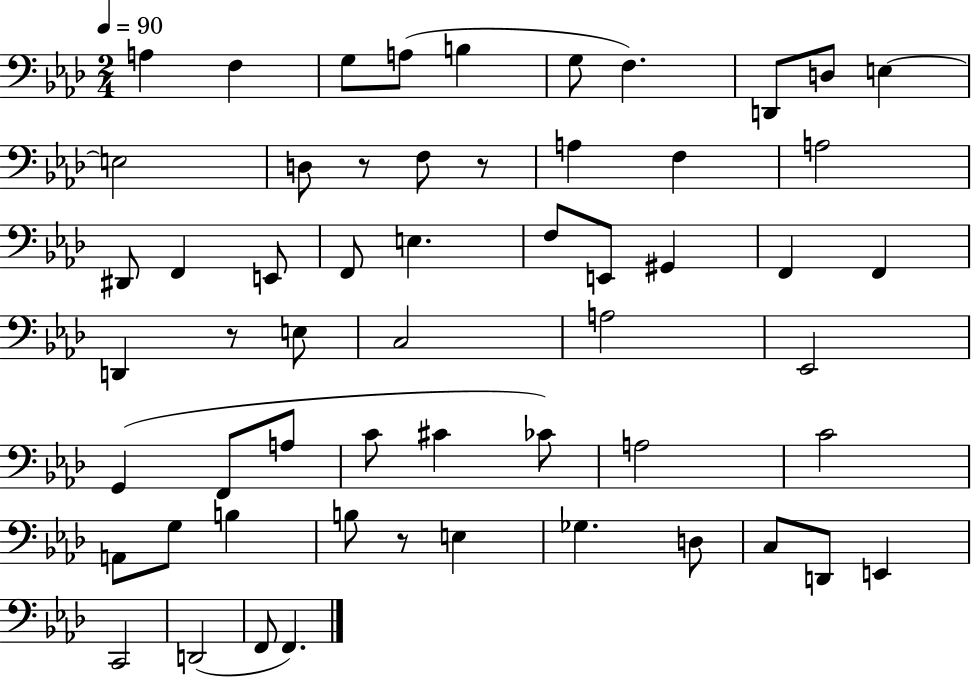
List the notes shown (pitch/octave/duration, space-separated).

A3/q F3/q G3/e A3/e B3/q G3/e F3/q. D2/e D3/e E3/q E3/h D3/e R/e F3/e R/e A3/q F3/q A3/h D#2/e F2/q E2/e F2/e E3/q. F3/e E2/e G#2/q F2/q F2/q D2/q R/e E3/e C3/h A3/h Eb2/h G2/q F2/e A3/e C4/e C#4/q Cb4/e A3/h C4/h A2/e G3/e B3/q B3/e R/e E3/q Gb3/q. D3/e C3/e D2/e E2/q C2/h D2/h F2/e F2/q.